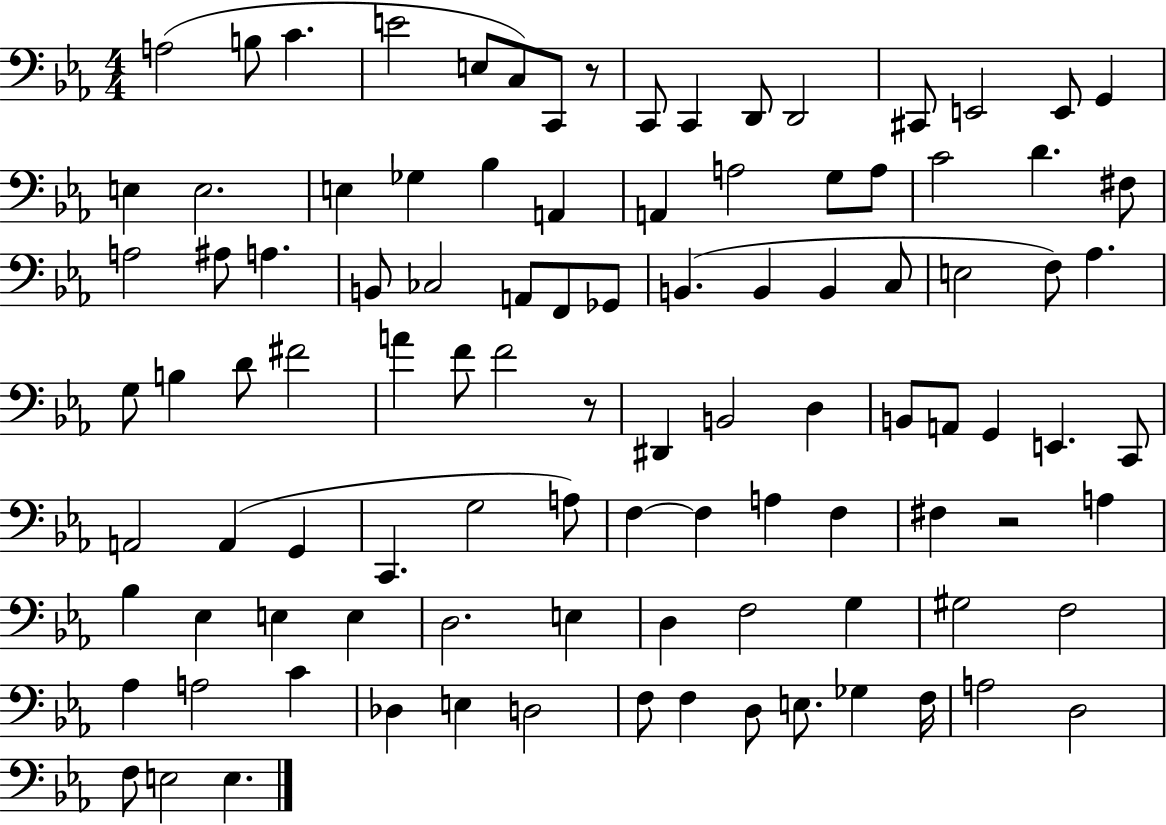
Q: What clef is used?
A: bass